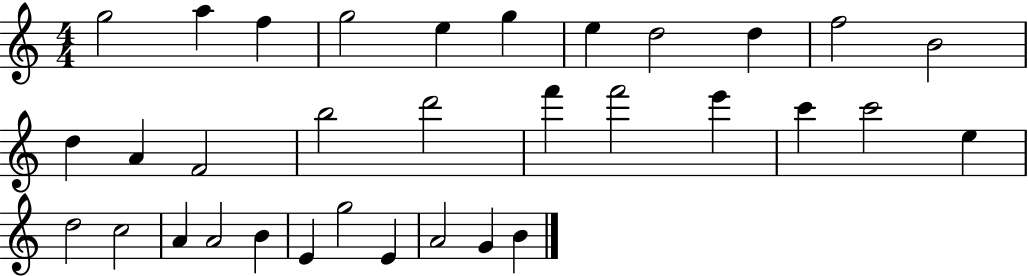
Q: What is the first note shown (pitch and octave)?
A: G5